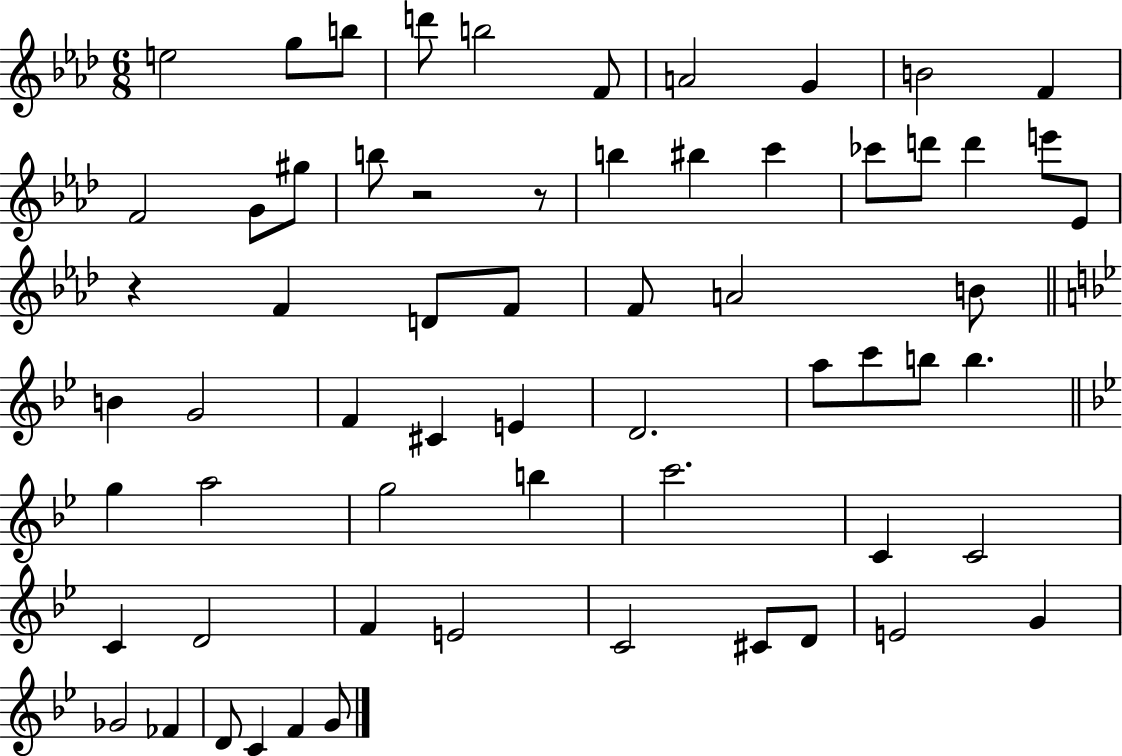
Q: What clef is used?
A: treble